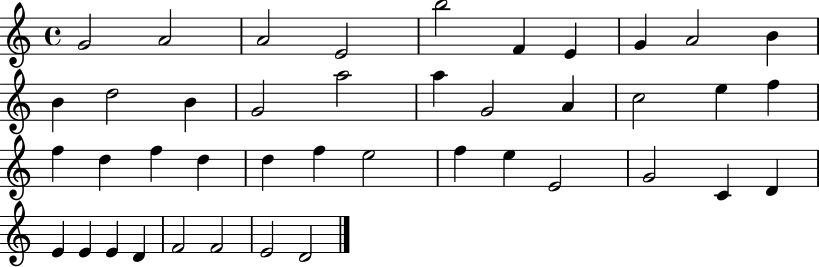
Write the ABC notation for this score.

X:1
T:
M:C
L:1/8
K:C
G4 A4 | A4 E4 | b4 F2 E2 | G2 A4 B2 |
B2 d4 B2 | G4 a4 | a2 G4 A2 | c4 e2 f2 |
f2 d2 f2 d2 | d2 f2 e4 | f2 e2 E4 | G4 C2 D2 |
E2 E2 E2 D2 | F4 F4 | E4 D4 |]